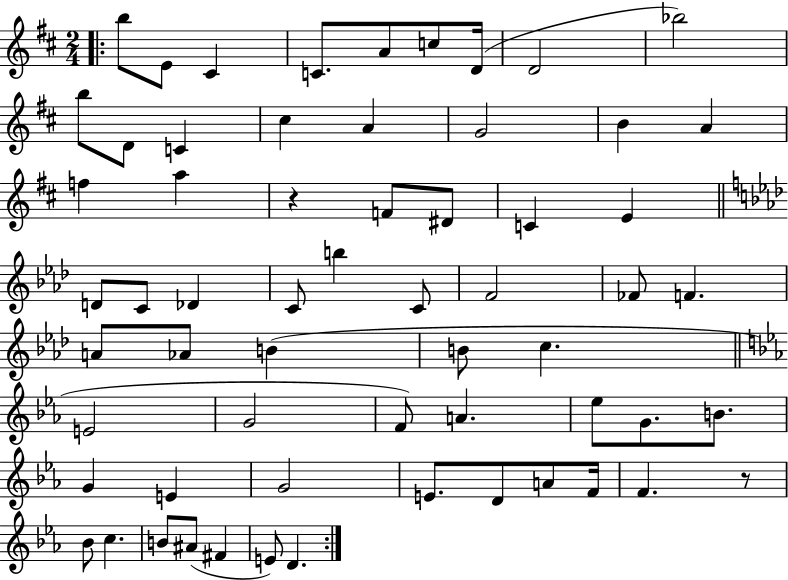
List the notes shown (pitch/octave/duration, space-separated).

B5/e E4/e C#4/q C4/e. A4/e C5/e D4/s D4/h Bb5/h B5/e D4/e C4/q C#5/q A4/q G4/h B4/q A4/q F5/q A5/q R/q F4/e D#4/e C4/q E4/q D4/e C4/e Db4/q C4/e B5/q C4/e F4/h Fb4/e F4/q. A4/e Ab4/e B4/q B4/e C5/q. E4/h G4/h F4/e A4/q. Eb5/e G4/e. B4/e. G4/q E4/q G4/h E4/e. D4/e A4/e F4/s F4/q. R/e Bb4/e C5/q. B4/e A#4/e F#4/q E4/e D4/q.